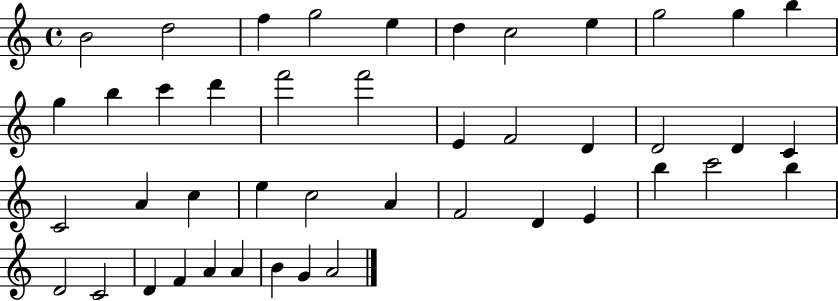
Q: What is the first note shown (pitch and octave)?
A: B4